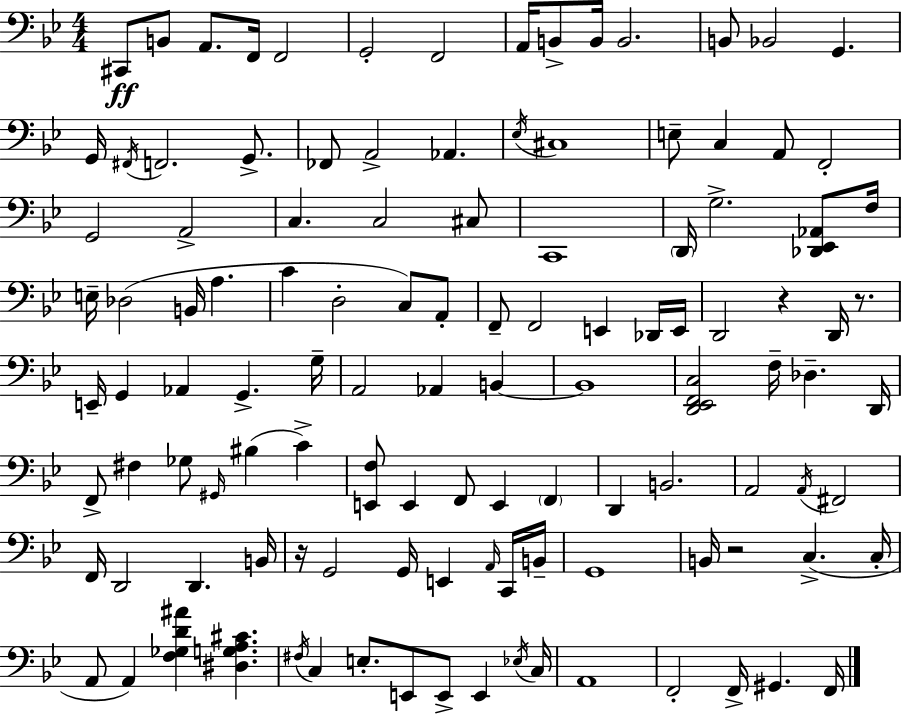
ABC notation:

X:1
T:
M:4/4
L:1/8
K:Gm clef=bass
!ff!^C,, =B,, A,,3/2 F,,/2 F,,4 | .G,,4 F,,4 | A,,/2 !accent!=B,, =B,,/2 =B,,6 | =B,, _B,,4 G,,3 |
G,,/2 {/^F,,/2} =F,,6 !accent!G,,3/2 | _F,, !accent!A,,4 _A,,3 | {/E,/2} ^C,8 | !tenuto!=E, C,2 A,, .F,,4 |
G,,4 !accent!A,,4 | C,3 C,4 ^C, | C,,8 | D,,/2 !accent!G,6 [_D,,E,,_A,,] F,/2 |
!tenuto!=E,/2 (_D,4 =B,,/2 A,3 | C2 .D,4 C,) .A,, | !tenuto!F,, F,,4 =E,,2 _D,,/2 =E,,/2 | D,,4 z2 D,,/2 z3/2 |
!tenuto!=E,,/2 G,,2 _A,,2 !accent!G,,3 !tenuto!G,/2 | A,,4 _A,,2 =B,,2- | =B,,8 | [D,,E,,F,,C,]4 !tenuto!F,/2 !tenuto!_D,3 =D,,/2 |
!accent!F,, ^F,2 _G, {^G,,/2} (^B,2 !accent!C2) | [=E,,F,] =E,,2 F,, =E,,2 F,,2 | D,,2 =B,,6 | A,,4 {/A,,/2} ^F,,4 |
F,,/2 D,,4 D,,3 =B,,/2 | z/2 G,,4 G,,/2 =E,,2 {A,,/2} C,,/2 !tenuto!=B,,/2 | G,,8 | =B,,/2 z4 (!accent!C,3 .C,/2 |
A,, A,,2) [F,_G,D^A]2 [^D,=G,=A,^C]3 | {/^F,/2} C,2 .=E,3/2 =E,, !accent!=E,, =E,,2 {/_E,/2} C,/2 | A,,8 | .F,,4 !accent!F,,/2 ^G,,3 F,,/2 |]